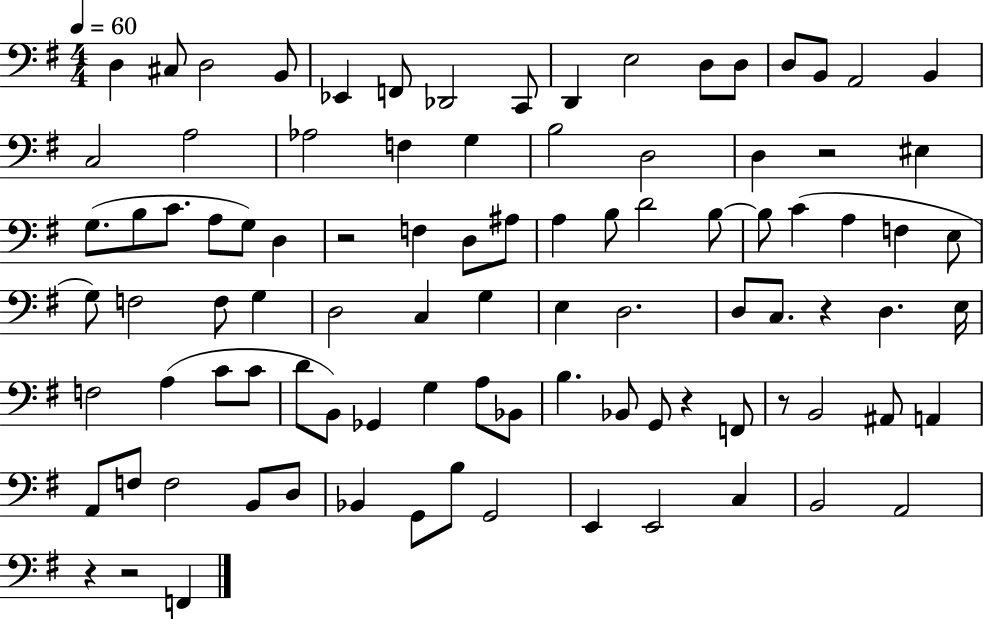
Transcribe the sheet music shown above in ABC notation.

X:1
T:
M:4/4
L:1/8
Q:1/4=60
K:G clef=bass
D,2 ^C, D,4 B,, | _E,,2 =F,, _D,,4 C,, | D,,2 E,4 D, D, | D, B,, A,,4 B,,2 |
C,4 A,4 | _A,4 =F,2 G,2 | B,4 D,4 | D,2 z4 ^E,2 |
(G,3/2 B, C3/2 A, G,) D,2 | z4 =F,2 D, ^A, | A,2 B, D4 B,- | B, (C2 A,2 =F,2 E, |
G,) =F,4 =F, G,2 | D,4 C,2 G,2 | E,2 D,6 | D, C,3/2 z2 D,3 E,/2 |
=F,4 (A,2 C C | D B,,) _G,,2 =G,2 A, _B,, | B,3 _B,, G,, z2 =F,, | z B,,4 ^A,, =A,,2 |
A,, =F, =F,4 B,, D, | _B,,2 G,, =B, G,,4 | E,,2 E,,4 C,2 | B,,4 A,,4 |
z2 z4 =F,,2 |]